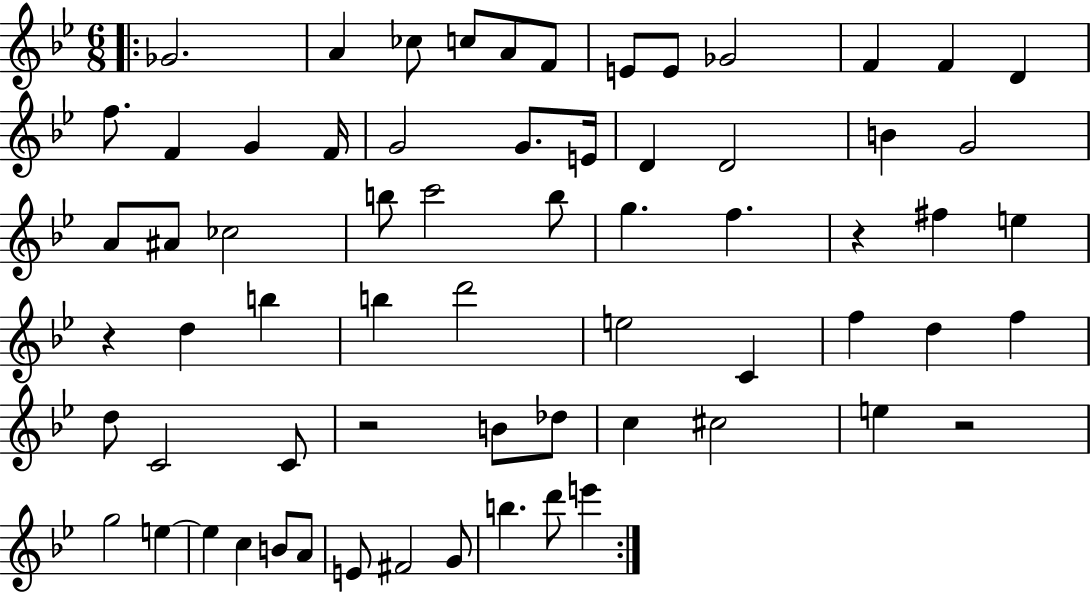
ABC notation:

X:1
T:
M:6/8
L:1/8
K:Bb
|: _G6 | A2 _c =c A F | =E =E _G4 | F2 F2 D2 |
f3/2 F2 G2 F/2 | G4 G3/2 =E/2 | D2 D4 | =B2 G4 |
A ^A _c4 | =b c'4 =b | g3 f3 | z2 ^f2 =e2 |
z2 d2 =b2 | =b2 d'4 | =e4 C2 | f2 d2 f2 |
d C4 C | z4 =B _d | c2 ^c4 | =e2 z4 |
g4 =e2- | =e2 c2 =B A | =E ^F4 G | =b3 d' =e'2 :|